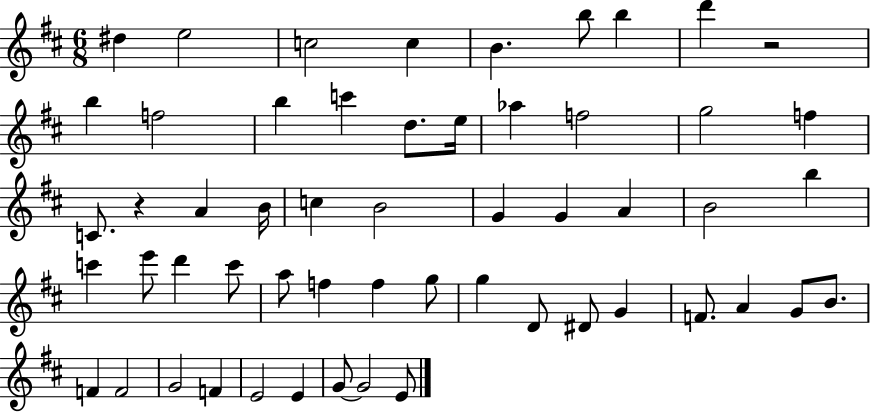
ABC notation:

X:1
T:
M:6/8
L:1/8
K:D
^d2 e4 | =c4 =c2 | B3 b b2 | d'2 z4 |
b2 =f4 | b2 =c'2 d3/2 e/2 | _a2 =f4 | g4 =f2 |
=C3/2 z2 A2 B/2 | =c2 B4 | G2 G2 A2 | B4 b2 |
=c'2 e' d'2 =c' | a =f2 =f2 g | g2 D ^D G2 | =F3/2 A2 G B3/2 |
=F2 =F4 | G4 =F2 | E4 E2 | G- G4 E |]